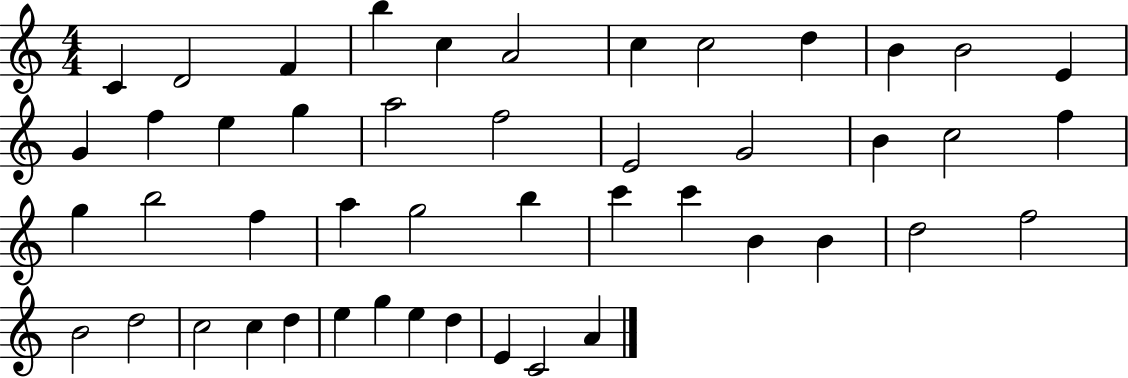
{
  \clef treble
  \numericTimeSignature
  \time 4/4
  \key c \major
  c'4 d'2 f'4 | b''4 c''4 a'2 | c''4 c''2 d''4 | b'4 b'2 e'4 | \break g'4 f''4 e''4 g''4 | a''2 f''2 | e'2 g'2 | b'4 c''2 f''4 | \break g''4 b''2 f''4 | a''4 g''2 b''4 | c'''4 c'''4 b'4 b'4 | d''2 f''2 | \break b'2 d''2 | c''2 c''4 d''4 | e''4 g''4 e''4 d''4 | e'4 c'2 a'4 | \break \bar "|."
}